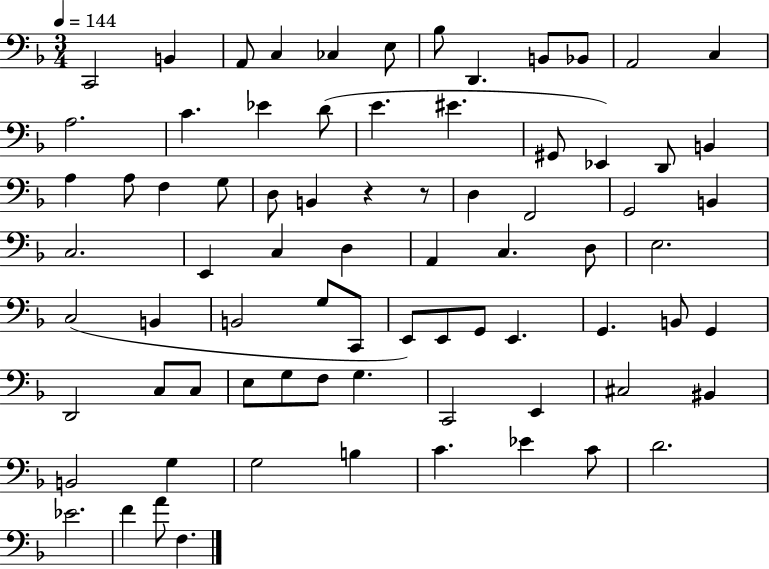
C2/h B2/q A2/e C3/q Cb3/q E3/e Bb3/e D2/q. B2/e Bb2/e A2/h C3/q A3/h. C4/q. Eb4/q D4/e E4/q. E#4/q. G#2/e Eb2/q D2/e B2/q A3/q A3/e F3/q G3/e D3/e B2/q R/q R/e D3/q F2/h G2/h B2/q C3/h. E2/q C3/q D3/q A2/q C3/q. D3/e E3/h. C3/h B2/q B2/h G3/e C2/e E2/e E2/e G2/e E2/q. G2/q. B2/e G2/q D2/h C3/e C3/e E3/e G3/e F3/e G3/q. C2/h E2/q C#3/h B#2/q B2/h G3/q G3/h B3/q C4/q. Eb4/q C4/e D4/h. Eb4/h. F4/q A4/e F3/q.